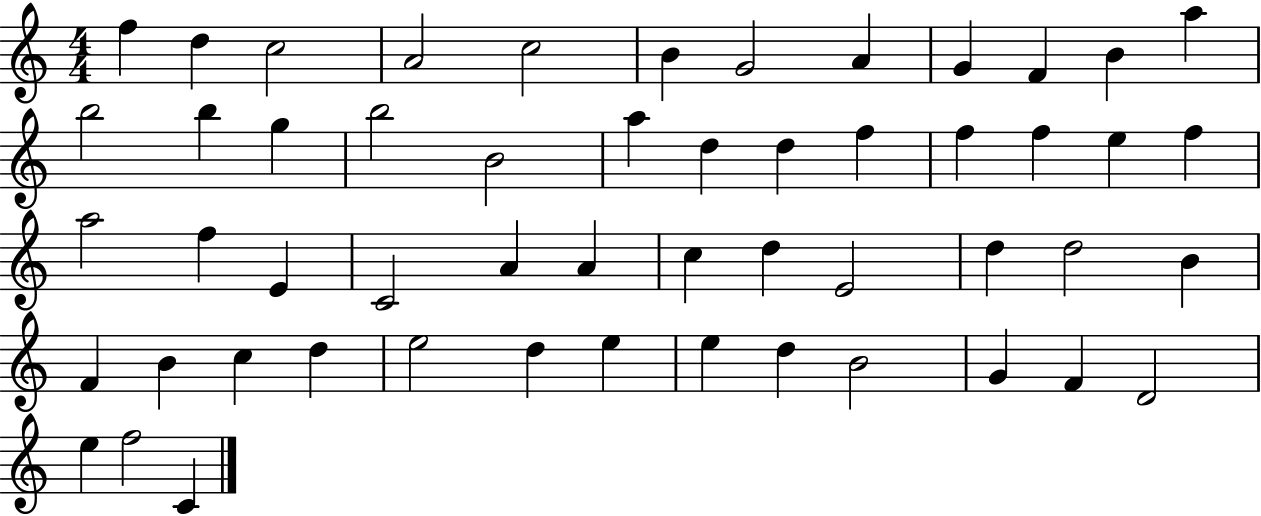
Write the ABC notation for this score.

X:1
T:
M:4/4
L:1/8
K:C
f2 d2 c4 | A4 c4 | B2 G4 A2 | G2 F2 B2 a2 |
b4 b2 g2 | b4 B4 | a2 d2 d2 f2 | f2 f2 e2 f2 |
a4 f2 E2 | C4 A2 A2 | c2 d2 E4 | d2 d4 B2 |
F2 B2 c2 d2 | e4 d2 e2 | e2 d2 B4 | G2 F2 D4 |
e2 f4 C2 |]